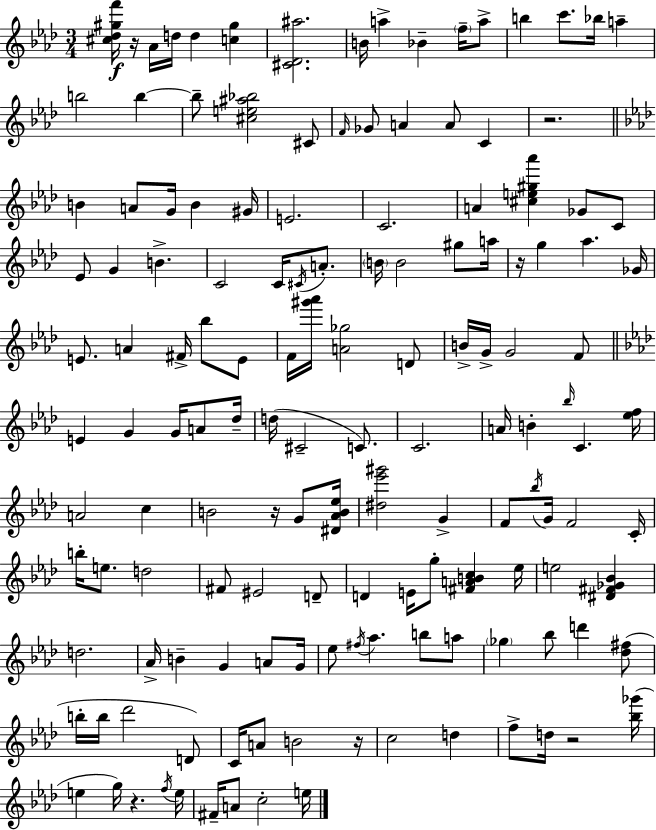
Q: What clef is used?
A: treble